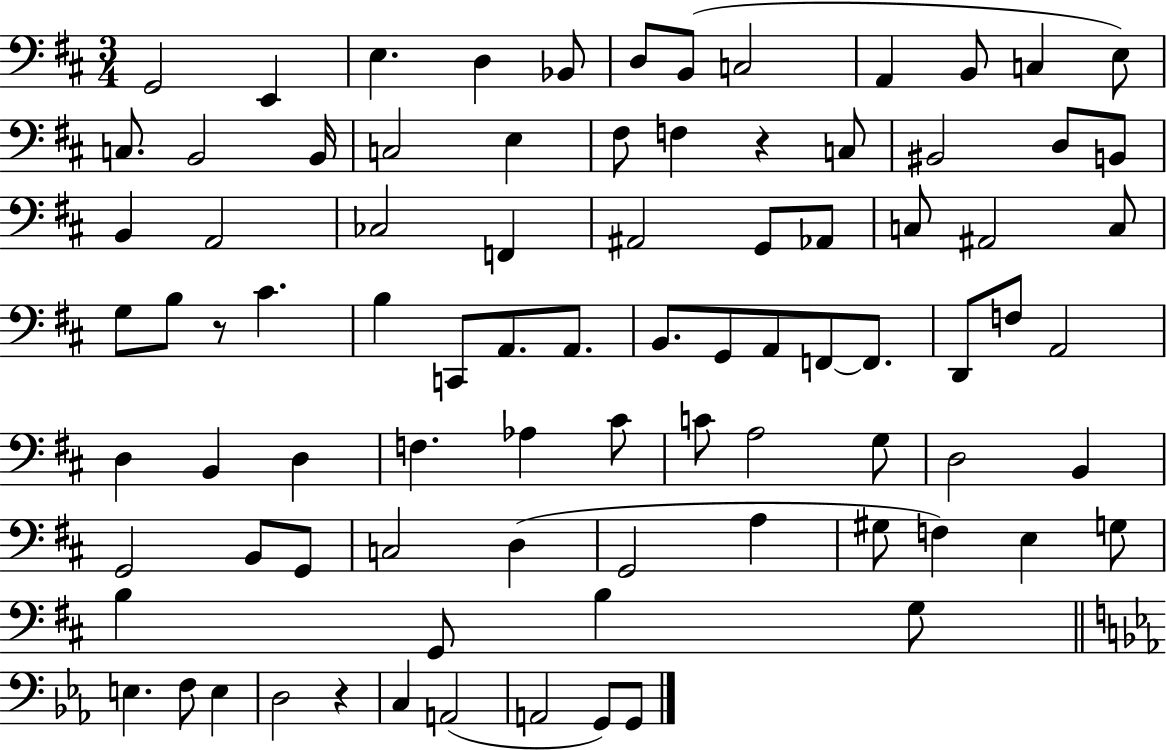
G2/h E2/q E3/q. D3/q Bb2/e D3/e B2/e C3/h A2/q B2/e C3/q E3/e C3/e. B2/h B2/s C3/h E3/q F#3/e F3/q R/q C3/e B#2/h D3/e B2/e B2/q A2/h Cb3/h F2/q A#2/h G2/e Ab2/e C3/e A#2/h C3/e G3/e B3/e R/e C#4/q. B3/q C2/e A2/e. A2/e. B2/e. G2/e A2/e F2/e F2/e. D2/e F3/e A2/h D3/q B2/q D3/q F3/q. Ab3/q C#4/e C4/e A3/h G3/e D3/h B2/q G2/h B2/e G2/e C3/h D3/q G2/h A3/q G#3/e F3/q E3/q G3/e B3/q G2/e B3/q G3/e E3/q. F3/e E3/q D3/h R/q C3/q A2/h A2/h G2/e G2/e